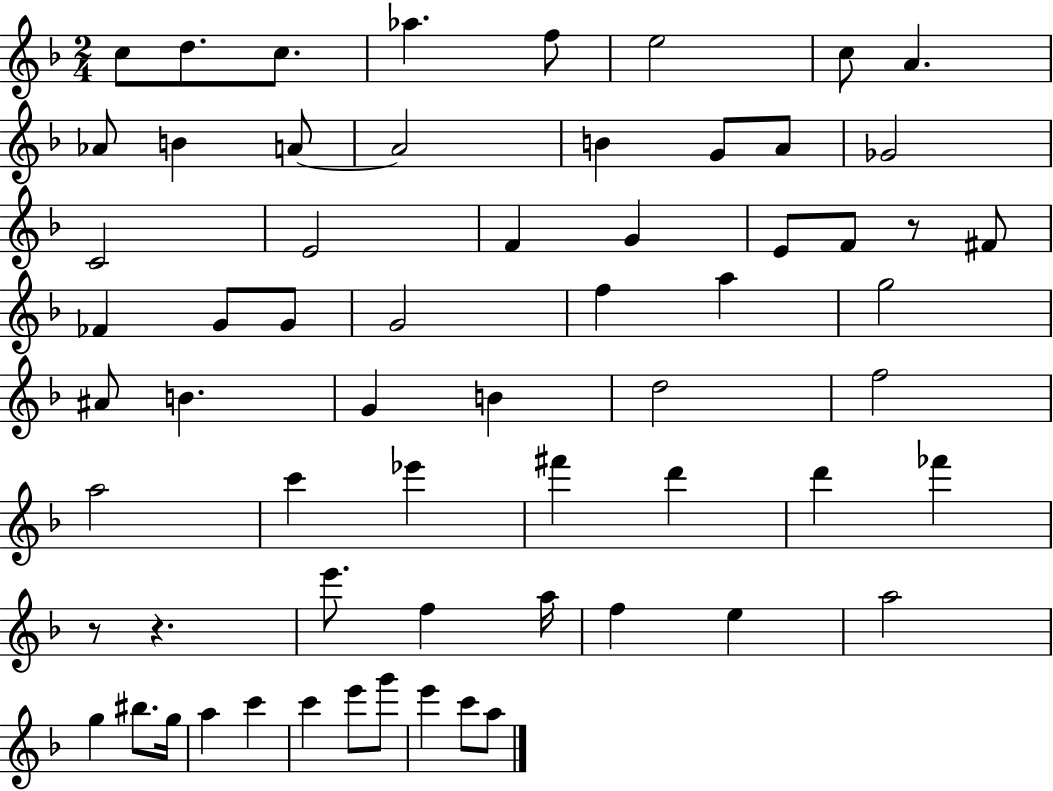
X:1
T:
M:2/4
L:1/8
K:F
c d3/2 c3/2 | _a3 f | e4 | c A3 |
_A =B2 =A- | A4 | =B2 G A | _G4 |
C4 | E4 | F2 G2 | E F z ^F |
_F2 G G | G4 | f2 a2 | g4 |
^A =B3 | G2 =B2 | d4 | f4 |
a4 | c'2 _e'2 | ^f'2 d'2 | d'2 _f'2 |
z z3 | e'3/2 f2 a/2 | f2 e2 | a4 |
g2 ^b3/2 g/2 | a2 c'2 | c'2 e' g' | e'2 c' a |]